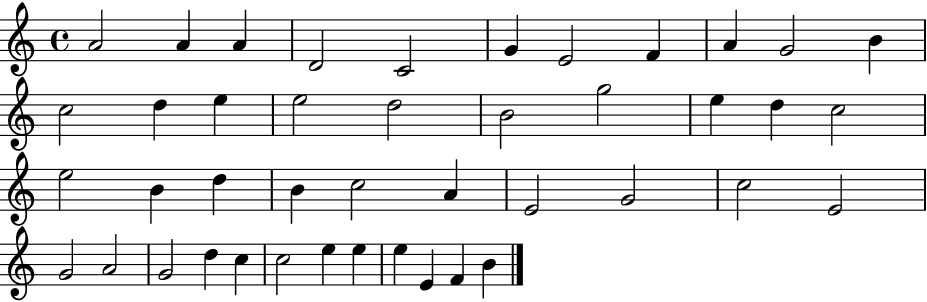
{
  \clef treble
  \time 4/4
  \defaultTimeSignature
  \key c \major
  a'2 a'4 a'4 | d'2 c'2 | g'4 e'2 f'4 | a'4 g'2 b'4 | \break c''2 d''4 e''4 | e''2 d''2 | b'2 g''2 | e''4 d''4 c''2 | \break e''2 b'4 d''4 | b'4 c''2 a'4 | e'2 g'2 | c''2 e'2 | \break g'2 a'2 | g'2 d''4 c''4 | c''2 e''4 e''4 | e''4 e'4 f'4 b'4 | \break \bar "|."
}